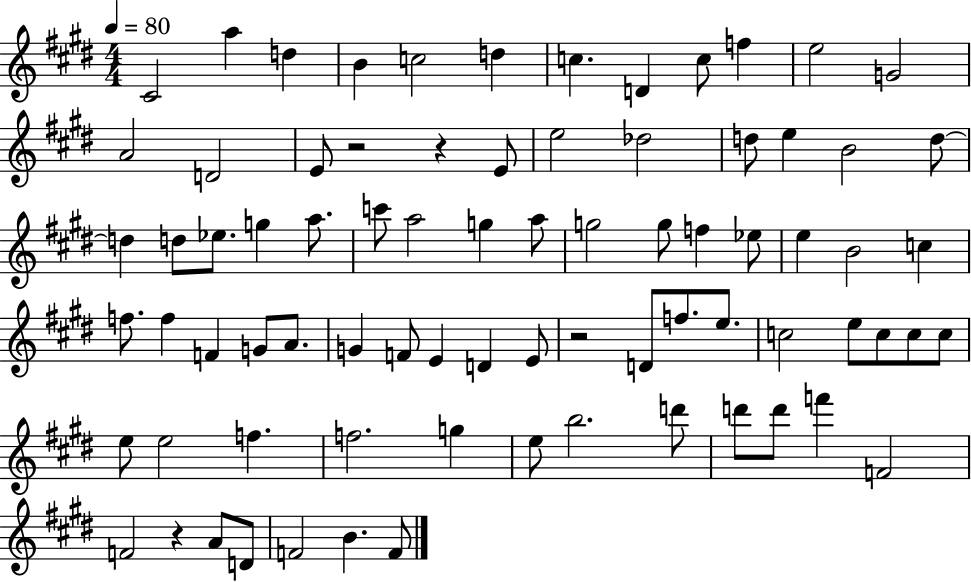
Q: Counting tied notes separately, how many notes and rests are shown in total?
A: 78